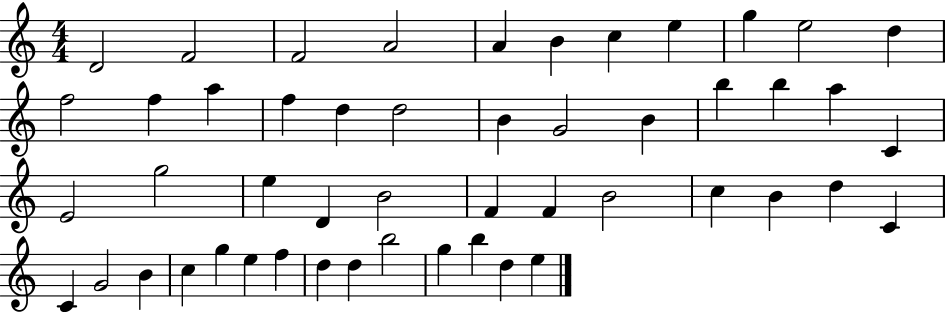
{
  \clef treble
  \numericTimeSignature
  \time 4/4
  \key c \major
  d'2 f'2 | f'2 a'2 | a'4 b'4 c''4 e''4 | g''4 e''2 d''4 | \break f''2 f''4 a''4 | f''4 d''4 d''2 | b'4 g'2 b'4 | b''4 b''4 a''4 c'4 | \break e'2 g''2 | e''4 d'4 b'2 | f'4 f'4 b'2 | c''4 b'4 d''4 c'4 | \break c'4 g'2 b'4 | c''4 g''4 e''4 f''4 | d''4 d''4 b''2 | g''4 b''4 d''4 e''4 | \break \bar "|."
}